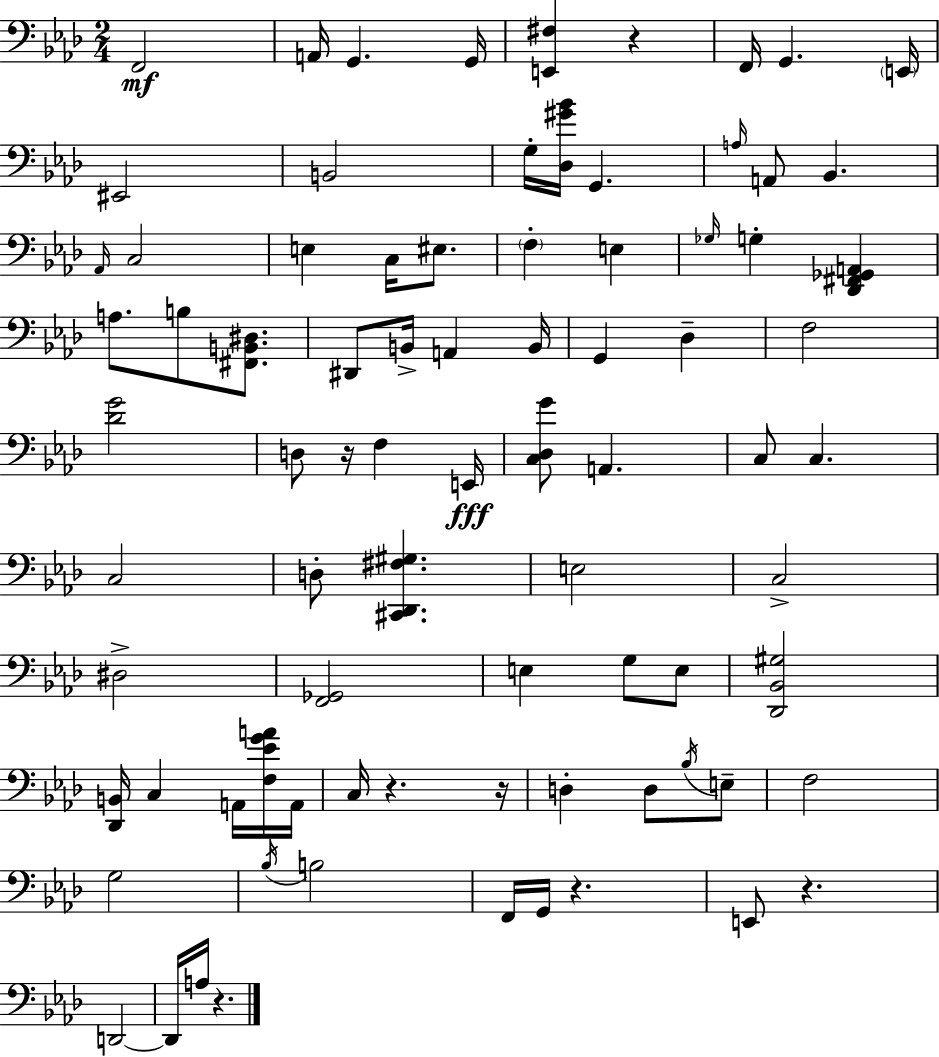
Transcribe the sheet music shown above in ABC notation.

X:1
T:
M:2/4
L:1/8
K:Ab clef=bass
!mf!F,,4 | =A,,/2 G,,3 G,,/2 | [=E,,^F,]2 z2 | F,,/2 G,,3 =E,,/2 |
^E,,4 | =B,,4 | .G,/2 [D,^GB]/2 =G,,3 | {=A,/2} =A,, B,,3 |
{A,,/2} C,4 | =E,2 C,/2 ^E,3/2 | .F,2 =E,2 | {_G,/2} .=G,2 [D,,^F,,_G,,=A,,]2 |
=A,3/2 =B, [^F,,=B,,^D,]3/2 | ^D,, !accent!=B,,/2 =A,,2 =B,,/2 | G,,2 !tenuto!D,2 | F,4 |
[DG]4 | =D, z/2 F,2 !fff!=E,,/2 | [C,D,G] =A,,3 | C, C,3 |
C,4 | .=D, [^C,,_D,,^F,^G,]3 | =E,4 | !accent!C,4 |
!accent!^D,4 | [F,,_G,,]4 | =E,2 G, =E, | [D,,B,,^G,]4 |
[D,,=B,,]/2 C,2 =A,,/2 [F,EG=A]/2 =A,,/2 | C,/2 z3 z/2 | .=D,2 =D, {/B,/2} !tenuto!=E, | F,4 |
G,4 | {/B,/2} =B,4 | F,,/2 G,,/2 z3 | =E,, z3 |
=D,,4- | =D,,/2 =A,/2 z3 |]